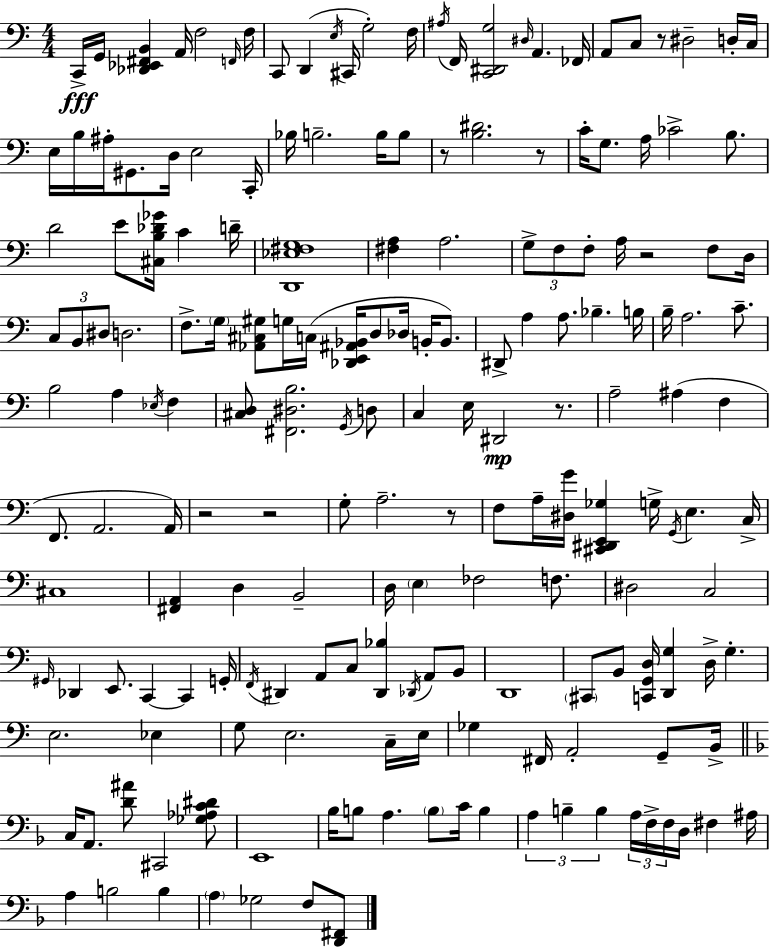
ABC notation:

X:1
T:
M:4/4
L:1/8
K:C clef=bass
!fff!!accent!C,,/2 G,,/2 [_D,,_E,,^F,,B,,]2 A,,/2 =F,4 {=F,,/2} =F,/2 | C,, (D,,2 {/E,/2} ^C,,/2 .G,4) F,/2 | {/^A,/2} F,,/2 [C,,^D,,G,]4 {^D,/2} =A,,3 _F,,/2 | A,, C, z !tenuto!^D,4 .=D,/2 C,/2 |
E,/2 B,/2 .^A,/2 ^G,,3/2 D,/2 E,4 .C,,/2 | _B,/2 !tenuto!=B,6 =B,/2 =B, | z [B,^D]6 z | .C/2 G,3/2 A,/2 !accent!_C4 B,3/2 |
D4 E [^C,B,_D_G]/2 =C2 !tenuto!=D/2 | [D,,_E,^F,G,]8 | [^F,A,]2 A,6 | (3!accent!G, F, .F, A,/2 z4 F, D,/2 |
(3C, B,, ^D, =D,6 | !accent!F,3/2 G,/2 [_A,,^C,^G,] =G,/2 (=C,/2 [_D,,E,,^A,,_B,,]/2 =D, _D,/2 .=B,,/2 =B,,3/2) | !accent!^D,, A,2 A,3/2 !tenuto!_B,3 =B,/2 | !tenuto!B,/2 A,6 !tenuto!C3/2 |
B,4 A,2 {/_E,/2} F,2 | [^C,D,] [^F,,^D,B,]6 {/G,,/2} =D, | C,2 E,/2 !mp!^D,,4 z3/2 | !tenuto!A,4 (^A,2 F,2 |
F,,3/2 A,,6 A,,/2) | z4 z4 | .G, !tenuto!A,6 z | F, !tenuto!A,/2 [^D,G]/2 [^C,,^D,,E,,_G,]2 !accent!=G,/2 {/=G,,/2} E,3 !accent!=C,/2 |
^C,8 | [^F,,A,,]2 D,2 !tenuto!B,,4 | D,/2 E,2 _F,4 =F,3/2 | ^D,4 C,4 |
{^G,,/2} _D,,2 E,,3/2 C,,2- C,,2 .=G,,/2 | {/F,,/2} ^D,,2 A,, C, [^D,,_B,]2 {/_D,,/2} A,, =B,, | D,,8 | ^C,, B,, [=C,,G,,D,]/2 [D,,G,]2 !accent!D,/2 .G,3 |
E,6 _E,2 | G, E,6 !tenuto!C,/2 E,/2 | _G,2 ^F,,/2 .A,,4 !tenuto!=G,, !accent!B,,/2 ||
K:F clef=bass
C,/2 A,,3/2 [D^A] ^C,,4 [_G,_A,=C^D] | E,,8 | B,/2 =B, A,3 =B, C/2 =B,2 | (3A,2 !tenuto!=B,2 =B,2 (3A,/2 !accent!F,/2 F,/2 D,/2 ^F,2 ^A,/2 |
A,2 =B,4 =B,2 | A,2 _G,4 F, [D,,^F,,] |]